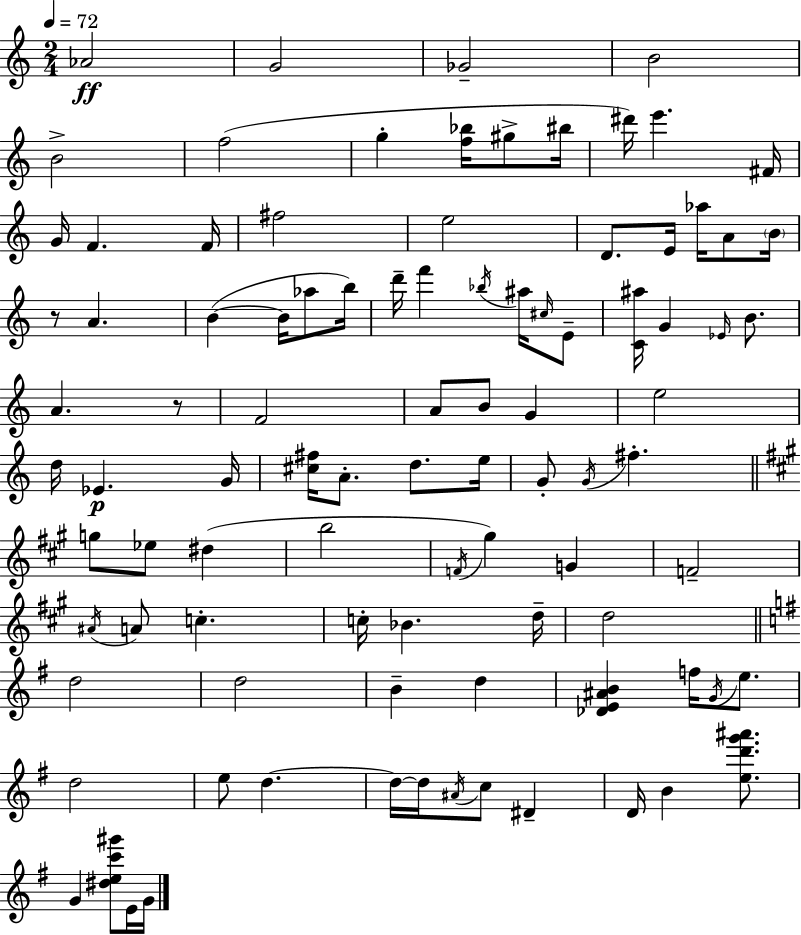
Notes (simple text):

Ab4/h G4/h Gb4/h B4/h B4/h F5/h G5/q [F5,Bb5]/s G#5/e B#5/s D#6/s E6/q. F#4/s G4/s F4/q. F4/s F#5/h E5/h D4/e. E4/s Ab5/s A4/e B4/s R/e A4/q. B4/q B4/s Ab5/e B5/s D6/s F6/q {Bb5/s} A#5/s {C#5/s} E4/e [C4,A#5]/s G4/q {Eb4/s} B4/e. A4/q. R/e F4/h A4/e B4/e G4/q E5/h D5/s Eb4/q. G4/s [C#5,F#5]/s A4/e. D5/e. E5/s G4/e {G4/s} F#5/q. G5/e Eb5/e D#5/q B5/h {F4/s} G#5/q G4/q F4/h {A#4/s} A4/e C5/q. C5/s Bb4/q. D5/s D5/h D5/h D5/h B4/q D5/q [Db4,E4,A#4,B4]/q F5/s {G4/s} E5/e. D5/h E5/e D5/q. D5/s D5/s {A#4/s} C5/e D#4/q D4/s B4/q [E5,D6,G6,A#6]/e. G4/q [D#5,E5,C6,G#6]/e E4/s G4/s